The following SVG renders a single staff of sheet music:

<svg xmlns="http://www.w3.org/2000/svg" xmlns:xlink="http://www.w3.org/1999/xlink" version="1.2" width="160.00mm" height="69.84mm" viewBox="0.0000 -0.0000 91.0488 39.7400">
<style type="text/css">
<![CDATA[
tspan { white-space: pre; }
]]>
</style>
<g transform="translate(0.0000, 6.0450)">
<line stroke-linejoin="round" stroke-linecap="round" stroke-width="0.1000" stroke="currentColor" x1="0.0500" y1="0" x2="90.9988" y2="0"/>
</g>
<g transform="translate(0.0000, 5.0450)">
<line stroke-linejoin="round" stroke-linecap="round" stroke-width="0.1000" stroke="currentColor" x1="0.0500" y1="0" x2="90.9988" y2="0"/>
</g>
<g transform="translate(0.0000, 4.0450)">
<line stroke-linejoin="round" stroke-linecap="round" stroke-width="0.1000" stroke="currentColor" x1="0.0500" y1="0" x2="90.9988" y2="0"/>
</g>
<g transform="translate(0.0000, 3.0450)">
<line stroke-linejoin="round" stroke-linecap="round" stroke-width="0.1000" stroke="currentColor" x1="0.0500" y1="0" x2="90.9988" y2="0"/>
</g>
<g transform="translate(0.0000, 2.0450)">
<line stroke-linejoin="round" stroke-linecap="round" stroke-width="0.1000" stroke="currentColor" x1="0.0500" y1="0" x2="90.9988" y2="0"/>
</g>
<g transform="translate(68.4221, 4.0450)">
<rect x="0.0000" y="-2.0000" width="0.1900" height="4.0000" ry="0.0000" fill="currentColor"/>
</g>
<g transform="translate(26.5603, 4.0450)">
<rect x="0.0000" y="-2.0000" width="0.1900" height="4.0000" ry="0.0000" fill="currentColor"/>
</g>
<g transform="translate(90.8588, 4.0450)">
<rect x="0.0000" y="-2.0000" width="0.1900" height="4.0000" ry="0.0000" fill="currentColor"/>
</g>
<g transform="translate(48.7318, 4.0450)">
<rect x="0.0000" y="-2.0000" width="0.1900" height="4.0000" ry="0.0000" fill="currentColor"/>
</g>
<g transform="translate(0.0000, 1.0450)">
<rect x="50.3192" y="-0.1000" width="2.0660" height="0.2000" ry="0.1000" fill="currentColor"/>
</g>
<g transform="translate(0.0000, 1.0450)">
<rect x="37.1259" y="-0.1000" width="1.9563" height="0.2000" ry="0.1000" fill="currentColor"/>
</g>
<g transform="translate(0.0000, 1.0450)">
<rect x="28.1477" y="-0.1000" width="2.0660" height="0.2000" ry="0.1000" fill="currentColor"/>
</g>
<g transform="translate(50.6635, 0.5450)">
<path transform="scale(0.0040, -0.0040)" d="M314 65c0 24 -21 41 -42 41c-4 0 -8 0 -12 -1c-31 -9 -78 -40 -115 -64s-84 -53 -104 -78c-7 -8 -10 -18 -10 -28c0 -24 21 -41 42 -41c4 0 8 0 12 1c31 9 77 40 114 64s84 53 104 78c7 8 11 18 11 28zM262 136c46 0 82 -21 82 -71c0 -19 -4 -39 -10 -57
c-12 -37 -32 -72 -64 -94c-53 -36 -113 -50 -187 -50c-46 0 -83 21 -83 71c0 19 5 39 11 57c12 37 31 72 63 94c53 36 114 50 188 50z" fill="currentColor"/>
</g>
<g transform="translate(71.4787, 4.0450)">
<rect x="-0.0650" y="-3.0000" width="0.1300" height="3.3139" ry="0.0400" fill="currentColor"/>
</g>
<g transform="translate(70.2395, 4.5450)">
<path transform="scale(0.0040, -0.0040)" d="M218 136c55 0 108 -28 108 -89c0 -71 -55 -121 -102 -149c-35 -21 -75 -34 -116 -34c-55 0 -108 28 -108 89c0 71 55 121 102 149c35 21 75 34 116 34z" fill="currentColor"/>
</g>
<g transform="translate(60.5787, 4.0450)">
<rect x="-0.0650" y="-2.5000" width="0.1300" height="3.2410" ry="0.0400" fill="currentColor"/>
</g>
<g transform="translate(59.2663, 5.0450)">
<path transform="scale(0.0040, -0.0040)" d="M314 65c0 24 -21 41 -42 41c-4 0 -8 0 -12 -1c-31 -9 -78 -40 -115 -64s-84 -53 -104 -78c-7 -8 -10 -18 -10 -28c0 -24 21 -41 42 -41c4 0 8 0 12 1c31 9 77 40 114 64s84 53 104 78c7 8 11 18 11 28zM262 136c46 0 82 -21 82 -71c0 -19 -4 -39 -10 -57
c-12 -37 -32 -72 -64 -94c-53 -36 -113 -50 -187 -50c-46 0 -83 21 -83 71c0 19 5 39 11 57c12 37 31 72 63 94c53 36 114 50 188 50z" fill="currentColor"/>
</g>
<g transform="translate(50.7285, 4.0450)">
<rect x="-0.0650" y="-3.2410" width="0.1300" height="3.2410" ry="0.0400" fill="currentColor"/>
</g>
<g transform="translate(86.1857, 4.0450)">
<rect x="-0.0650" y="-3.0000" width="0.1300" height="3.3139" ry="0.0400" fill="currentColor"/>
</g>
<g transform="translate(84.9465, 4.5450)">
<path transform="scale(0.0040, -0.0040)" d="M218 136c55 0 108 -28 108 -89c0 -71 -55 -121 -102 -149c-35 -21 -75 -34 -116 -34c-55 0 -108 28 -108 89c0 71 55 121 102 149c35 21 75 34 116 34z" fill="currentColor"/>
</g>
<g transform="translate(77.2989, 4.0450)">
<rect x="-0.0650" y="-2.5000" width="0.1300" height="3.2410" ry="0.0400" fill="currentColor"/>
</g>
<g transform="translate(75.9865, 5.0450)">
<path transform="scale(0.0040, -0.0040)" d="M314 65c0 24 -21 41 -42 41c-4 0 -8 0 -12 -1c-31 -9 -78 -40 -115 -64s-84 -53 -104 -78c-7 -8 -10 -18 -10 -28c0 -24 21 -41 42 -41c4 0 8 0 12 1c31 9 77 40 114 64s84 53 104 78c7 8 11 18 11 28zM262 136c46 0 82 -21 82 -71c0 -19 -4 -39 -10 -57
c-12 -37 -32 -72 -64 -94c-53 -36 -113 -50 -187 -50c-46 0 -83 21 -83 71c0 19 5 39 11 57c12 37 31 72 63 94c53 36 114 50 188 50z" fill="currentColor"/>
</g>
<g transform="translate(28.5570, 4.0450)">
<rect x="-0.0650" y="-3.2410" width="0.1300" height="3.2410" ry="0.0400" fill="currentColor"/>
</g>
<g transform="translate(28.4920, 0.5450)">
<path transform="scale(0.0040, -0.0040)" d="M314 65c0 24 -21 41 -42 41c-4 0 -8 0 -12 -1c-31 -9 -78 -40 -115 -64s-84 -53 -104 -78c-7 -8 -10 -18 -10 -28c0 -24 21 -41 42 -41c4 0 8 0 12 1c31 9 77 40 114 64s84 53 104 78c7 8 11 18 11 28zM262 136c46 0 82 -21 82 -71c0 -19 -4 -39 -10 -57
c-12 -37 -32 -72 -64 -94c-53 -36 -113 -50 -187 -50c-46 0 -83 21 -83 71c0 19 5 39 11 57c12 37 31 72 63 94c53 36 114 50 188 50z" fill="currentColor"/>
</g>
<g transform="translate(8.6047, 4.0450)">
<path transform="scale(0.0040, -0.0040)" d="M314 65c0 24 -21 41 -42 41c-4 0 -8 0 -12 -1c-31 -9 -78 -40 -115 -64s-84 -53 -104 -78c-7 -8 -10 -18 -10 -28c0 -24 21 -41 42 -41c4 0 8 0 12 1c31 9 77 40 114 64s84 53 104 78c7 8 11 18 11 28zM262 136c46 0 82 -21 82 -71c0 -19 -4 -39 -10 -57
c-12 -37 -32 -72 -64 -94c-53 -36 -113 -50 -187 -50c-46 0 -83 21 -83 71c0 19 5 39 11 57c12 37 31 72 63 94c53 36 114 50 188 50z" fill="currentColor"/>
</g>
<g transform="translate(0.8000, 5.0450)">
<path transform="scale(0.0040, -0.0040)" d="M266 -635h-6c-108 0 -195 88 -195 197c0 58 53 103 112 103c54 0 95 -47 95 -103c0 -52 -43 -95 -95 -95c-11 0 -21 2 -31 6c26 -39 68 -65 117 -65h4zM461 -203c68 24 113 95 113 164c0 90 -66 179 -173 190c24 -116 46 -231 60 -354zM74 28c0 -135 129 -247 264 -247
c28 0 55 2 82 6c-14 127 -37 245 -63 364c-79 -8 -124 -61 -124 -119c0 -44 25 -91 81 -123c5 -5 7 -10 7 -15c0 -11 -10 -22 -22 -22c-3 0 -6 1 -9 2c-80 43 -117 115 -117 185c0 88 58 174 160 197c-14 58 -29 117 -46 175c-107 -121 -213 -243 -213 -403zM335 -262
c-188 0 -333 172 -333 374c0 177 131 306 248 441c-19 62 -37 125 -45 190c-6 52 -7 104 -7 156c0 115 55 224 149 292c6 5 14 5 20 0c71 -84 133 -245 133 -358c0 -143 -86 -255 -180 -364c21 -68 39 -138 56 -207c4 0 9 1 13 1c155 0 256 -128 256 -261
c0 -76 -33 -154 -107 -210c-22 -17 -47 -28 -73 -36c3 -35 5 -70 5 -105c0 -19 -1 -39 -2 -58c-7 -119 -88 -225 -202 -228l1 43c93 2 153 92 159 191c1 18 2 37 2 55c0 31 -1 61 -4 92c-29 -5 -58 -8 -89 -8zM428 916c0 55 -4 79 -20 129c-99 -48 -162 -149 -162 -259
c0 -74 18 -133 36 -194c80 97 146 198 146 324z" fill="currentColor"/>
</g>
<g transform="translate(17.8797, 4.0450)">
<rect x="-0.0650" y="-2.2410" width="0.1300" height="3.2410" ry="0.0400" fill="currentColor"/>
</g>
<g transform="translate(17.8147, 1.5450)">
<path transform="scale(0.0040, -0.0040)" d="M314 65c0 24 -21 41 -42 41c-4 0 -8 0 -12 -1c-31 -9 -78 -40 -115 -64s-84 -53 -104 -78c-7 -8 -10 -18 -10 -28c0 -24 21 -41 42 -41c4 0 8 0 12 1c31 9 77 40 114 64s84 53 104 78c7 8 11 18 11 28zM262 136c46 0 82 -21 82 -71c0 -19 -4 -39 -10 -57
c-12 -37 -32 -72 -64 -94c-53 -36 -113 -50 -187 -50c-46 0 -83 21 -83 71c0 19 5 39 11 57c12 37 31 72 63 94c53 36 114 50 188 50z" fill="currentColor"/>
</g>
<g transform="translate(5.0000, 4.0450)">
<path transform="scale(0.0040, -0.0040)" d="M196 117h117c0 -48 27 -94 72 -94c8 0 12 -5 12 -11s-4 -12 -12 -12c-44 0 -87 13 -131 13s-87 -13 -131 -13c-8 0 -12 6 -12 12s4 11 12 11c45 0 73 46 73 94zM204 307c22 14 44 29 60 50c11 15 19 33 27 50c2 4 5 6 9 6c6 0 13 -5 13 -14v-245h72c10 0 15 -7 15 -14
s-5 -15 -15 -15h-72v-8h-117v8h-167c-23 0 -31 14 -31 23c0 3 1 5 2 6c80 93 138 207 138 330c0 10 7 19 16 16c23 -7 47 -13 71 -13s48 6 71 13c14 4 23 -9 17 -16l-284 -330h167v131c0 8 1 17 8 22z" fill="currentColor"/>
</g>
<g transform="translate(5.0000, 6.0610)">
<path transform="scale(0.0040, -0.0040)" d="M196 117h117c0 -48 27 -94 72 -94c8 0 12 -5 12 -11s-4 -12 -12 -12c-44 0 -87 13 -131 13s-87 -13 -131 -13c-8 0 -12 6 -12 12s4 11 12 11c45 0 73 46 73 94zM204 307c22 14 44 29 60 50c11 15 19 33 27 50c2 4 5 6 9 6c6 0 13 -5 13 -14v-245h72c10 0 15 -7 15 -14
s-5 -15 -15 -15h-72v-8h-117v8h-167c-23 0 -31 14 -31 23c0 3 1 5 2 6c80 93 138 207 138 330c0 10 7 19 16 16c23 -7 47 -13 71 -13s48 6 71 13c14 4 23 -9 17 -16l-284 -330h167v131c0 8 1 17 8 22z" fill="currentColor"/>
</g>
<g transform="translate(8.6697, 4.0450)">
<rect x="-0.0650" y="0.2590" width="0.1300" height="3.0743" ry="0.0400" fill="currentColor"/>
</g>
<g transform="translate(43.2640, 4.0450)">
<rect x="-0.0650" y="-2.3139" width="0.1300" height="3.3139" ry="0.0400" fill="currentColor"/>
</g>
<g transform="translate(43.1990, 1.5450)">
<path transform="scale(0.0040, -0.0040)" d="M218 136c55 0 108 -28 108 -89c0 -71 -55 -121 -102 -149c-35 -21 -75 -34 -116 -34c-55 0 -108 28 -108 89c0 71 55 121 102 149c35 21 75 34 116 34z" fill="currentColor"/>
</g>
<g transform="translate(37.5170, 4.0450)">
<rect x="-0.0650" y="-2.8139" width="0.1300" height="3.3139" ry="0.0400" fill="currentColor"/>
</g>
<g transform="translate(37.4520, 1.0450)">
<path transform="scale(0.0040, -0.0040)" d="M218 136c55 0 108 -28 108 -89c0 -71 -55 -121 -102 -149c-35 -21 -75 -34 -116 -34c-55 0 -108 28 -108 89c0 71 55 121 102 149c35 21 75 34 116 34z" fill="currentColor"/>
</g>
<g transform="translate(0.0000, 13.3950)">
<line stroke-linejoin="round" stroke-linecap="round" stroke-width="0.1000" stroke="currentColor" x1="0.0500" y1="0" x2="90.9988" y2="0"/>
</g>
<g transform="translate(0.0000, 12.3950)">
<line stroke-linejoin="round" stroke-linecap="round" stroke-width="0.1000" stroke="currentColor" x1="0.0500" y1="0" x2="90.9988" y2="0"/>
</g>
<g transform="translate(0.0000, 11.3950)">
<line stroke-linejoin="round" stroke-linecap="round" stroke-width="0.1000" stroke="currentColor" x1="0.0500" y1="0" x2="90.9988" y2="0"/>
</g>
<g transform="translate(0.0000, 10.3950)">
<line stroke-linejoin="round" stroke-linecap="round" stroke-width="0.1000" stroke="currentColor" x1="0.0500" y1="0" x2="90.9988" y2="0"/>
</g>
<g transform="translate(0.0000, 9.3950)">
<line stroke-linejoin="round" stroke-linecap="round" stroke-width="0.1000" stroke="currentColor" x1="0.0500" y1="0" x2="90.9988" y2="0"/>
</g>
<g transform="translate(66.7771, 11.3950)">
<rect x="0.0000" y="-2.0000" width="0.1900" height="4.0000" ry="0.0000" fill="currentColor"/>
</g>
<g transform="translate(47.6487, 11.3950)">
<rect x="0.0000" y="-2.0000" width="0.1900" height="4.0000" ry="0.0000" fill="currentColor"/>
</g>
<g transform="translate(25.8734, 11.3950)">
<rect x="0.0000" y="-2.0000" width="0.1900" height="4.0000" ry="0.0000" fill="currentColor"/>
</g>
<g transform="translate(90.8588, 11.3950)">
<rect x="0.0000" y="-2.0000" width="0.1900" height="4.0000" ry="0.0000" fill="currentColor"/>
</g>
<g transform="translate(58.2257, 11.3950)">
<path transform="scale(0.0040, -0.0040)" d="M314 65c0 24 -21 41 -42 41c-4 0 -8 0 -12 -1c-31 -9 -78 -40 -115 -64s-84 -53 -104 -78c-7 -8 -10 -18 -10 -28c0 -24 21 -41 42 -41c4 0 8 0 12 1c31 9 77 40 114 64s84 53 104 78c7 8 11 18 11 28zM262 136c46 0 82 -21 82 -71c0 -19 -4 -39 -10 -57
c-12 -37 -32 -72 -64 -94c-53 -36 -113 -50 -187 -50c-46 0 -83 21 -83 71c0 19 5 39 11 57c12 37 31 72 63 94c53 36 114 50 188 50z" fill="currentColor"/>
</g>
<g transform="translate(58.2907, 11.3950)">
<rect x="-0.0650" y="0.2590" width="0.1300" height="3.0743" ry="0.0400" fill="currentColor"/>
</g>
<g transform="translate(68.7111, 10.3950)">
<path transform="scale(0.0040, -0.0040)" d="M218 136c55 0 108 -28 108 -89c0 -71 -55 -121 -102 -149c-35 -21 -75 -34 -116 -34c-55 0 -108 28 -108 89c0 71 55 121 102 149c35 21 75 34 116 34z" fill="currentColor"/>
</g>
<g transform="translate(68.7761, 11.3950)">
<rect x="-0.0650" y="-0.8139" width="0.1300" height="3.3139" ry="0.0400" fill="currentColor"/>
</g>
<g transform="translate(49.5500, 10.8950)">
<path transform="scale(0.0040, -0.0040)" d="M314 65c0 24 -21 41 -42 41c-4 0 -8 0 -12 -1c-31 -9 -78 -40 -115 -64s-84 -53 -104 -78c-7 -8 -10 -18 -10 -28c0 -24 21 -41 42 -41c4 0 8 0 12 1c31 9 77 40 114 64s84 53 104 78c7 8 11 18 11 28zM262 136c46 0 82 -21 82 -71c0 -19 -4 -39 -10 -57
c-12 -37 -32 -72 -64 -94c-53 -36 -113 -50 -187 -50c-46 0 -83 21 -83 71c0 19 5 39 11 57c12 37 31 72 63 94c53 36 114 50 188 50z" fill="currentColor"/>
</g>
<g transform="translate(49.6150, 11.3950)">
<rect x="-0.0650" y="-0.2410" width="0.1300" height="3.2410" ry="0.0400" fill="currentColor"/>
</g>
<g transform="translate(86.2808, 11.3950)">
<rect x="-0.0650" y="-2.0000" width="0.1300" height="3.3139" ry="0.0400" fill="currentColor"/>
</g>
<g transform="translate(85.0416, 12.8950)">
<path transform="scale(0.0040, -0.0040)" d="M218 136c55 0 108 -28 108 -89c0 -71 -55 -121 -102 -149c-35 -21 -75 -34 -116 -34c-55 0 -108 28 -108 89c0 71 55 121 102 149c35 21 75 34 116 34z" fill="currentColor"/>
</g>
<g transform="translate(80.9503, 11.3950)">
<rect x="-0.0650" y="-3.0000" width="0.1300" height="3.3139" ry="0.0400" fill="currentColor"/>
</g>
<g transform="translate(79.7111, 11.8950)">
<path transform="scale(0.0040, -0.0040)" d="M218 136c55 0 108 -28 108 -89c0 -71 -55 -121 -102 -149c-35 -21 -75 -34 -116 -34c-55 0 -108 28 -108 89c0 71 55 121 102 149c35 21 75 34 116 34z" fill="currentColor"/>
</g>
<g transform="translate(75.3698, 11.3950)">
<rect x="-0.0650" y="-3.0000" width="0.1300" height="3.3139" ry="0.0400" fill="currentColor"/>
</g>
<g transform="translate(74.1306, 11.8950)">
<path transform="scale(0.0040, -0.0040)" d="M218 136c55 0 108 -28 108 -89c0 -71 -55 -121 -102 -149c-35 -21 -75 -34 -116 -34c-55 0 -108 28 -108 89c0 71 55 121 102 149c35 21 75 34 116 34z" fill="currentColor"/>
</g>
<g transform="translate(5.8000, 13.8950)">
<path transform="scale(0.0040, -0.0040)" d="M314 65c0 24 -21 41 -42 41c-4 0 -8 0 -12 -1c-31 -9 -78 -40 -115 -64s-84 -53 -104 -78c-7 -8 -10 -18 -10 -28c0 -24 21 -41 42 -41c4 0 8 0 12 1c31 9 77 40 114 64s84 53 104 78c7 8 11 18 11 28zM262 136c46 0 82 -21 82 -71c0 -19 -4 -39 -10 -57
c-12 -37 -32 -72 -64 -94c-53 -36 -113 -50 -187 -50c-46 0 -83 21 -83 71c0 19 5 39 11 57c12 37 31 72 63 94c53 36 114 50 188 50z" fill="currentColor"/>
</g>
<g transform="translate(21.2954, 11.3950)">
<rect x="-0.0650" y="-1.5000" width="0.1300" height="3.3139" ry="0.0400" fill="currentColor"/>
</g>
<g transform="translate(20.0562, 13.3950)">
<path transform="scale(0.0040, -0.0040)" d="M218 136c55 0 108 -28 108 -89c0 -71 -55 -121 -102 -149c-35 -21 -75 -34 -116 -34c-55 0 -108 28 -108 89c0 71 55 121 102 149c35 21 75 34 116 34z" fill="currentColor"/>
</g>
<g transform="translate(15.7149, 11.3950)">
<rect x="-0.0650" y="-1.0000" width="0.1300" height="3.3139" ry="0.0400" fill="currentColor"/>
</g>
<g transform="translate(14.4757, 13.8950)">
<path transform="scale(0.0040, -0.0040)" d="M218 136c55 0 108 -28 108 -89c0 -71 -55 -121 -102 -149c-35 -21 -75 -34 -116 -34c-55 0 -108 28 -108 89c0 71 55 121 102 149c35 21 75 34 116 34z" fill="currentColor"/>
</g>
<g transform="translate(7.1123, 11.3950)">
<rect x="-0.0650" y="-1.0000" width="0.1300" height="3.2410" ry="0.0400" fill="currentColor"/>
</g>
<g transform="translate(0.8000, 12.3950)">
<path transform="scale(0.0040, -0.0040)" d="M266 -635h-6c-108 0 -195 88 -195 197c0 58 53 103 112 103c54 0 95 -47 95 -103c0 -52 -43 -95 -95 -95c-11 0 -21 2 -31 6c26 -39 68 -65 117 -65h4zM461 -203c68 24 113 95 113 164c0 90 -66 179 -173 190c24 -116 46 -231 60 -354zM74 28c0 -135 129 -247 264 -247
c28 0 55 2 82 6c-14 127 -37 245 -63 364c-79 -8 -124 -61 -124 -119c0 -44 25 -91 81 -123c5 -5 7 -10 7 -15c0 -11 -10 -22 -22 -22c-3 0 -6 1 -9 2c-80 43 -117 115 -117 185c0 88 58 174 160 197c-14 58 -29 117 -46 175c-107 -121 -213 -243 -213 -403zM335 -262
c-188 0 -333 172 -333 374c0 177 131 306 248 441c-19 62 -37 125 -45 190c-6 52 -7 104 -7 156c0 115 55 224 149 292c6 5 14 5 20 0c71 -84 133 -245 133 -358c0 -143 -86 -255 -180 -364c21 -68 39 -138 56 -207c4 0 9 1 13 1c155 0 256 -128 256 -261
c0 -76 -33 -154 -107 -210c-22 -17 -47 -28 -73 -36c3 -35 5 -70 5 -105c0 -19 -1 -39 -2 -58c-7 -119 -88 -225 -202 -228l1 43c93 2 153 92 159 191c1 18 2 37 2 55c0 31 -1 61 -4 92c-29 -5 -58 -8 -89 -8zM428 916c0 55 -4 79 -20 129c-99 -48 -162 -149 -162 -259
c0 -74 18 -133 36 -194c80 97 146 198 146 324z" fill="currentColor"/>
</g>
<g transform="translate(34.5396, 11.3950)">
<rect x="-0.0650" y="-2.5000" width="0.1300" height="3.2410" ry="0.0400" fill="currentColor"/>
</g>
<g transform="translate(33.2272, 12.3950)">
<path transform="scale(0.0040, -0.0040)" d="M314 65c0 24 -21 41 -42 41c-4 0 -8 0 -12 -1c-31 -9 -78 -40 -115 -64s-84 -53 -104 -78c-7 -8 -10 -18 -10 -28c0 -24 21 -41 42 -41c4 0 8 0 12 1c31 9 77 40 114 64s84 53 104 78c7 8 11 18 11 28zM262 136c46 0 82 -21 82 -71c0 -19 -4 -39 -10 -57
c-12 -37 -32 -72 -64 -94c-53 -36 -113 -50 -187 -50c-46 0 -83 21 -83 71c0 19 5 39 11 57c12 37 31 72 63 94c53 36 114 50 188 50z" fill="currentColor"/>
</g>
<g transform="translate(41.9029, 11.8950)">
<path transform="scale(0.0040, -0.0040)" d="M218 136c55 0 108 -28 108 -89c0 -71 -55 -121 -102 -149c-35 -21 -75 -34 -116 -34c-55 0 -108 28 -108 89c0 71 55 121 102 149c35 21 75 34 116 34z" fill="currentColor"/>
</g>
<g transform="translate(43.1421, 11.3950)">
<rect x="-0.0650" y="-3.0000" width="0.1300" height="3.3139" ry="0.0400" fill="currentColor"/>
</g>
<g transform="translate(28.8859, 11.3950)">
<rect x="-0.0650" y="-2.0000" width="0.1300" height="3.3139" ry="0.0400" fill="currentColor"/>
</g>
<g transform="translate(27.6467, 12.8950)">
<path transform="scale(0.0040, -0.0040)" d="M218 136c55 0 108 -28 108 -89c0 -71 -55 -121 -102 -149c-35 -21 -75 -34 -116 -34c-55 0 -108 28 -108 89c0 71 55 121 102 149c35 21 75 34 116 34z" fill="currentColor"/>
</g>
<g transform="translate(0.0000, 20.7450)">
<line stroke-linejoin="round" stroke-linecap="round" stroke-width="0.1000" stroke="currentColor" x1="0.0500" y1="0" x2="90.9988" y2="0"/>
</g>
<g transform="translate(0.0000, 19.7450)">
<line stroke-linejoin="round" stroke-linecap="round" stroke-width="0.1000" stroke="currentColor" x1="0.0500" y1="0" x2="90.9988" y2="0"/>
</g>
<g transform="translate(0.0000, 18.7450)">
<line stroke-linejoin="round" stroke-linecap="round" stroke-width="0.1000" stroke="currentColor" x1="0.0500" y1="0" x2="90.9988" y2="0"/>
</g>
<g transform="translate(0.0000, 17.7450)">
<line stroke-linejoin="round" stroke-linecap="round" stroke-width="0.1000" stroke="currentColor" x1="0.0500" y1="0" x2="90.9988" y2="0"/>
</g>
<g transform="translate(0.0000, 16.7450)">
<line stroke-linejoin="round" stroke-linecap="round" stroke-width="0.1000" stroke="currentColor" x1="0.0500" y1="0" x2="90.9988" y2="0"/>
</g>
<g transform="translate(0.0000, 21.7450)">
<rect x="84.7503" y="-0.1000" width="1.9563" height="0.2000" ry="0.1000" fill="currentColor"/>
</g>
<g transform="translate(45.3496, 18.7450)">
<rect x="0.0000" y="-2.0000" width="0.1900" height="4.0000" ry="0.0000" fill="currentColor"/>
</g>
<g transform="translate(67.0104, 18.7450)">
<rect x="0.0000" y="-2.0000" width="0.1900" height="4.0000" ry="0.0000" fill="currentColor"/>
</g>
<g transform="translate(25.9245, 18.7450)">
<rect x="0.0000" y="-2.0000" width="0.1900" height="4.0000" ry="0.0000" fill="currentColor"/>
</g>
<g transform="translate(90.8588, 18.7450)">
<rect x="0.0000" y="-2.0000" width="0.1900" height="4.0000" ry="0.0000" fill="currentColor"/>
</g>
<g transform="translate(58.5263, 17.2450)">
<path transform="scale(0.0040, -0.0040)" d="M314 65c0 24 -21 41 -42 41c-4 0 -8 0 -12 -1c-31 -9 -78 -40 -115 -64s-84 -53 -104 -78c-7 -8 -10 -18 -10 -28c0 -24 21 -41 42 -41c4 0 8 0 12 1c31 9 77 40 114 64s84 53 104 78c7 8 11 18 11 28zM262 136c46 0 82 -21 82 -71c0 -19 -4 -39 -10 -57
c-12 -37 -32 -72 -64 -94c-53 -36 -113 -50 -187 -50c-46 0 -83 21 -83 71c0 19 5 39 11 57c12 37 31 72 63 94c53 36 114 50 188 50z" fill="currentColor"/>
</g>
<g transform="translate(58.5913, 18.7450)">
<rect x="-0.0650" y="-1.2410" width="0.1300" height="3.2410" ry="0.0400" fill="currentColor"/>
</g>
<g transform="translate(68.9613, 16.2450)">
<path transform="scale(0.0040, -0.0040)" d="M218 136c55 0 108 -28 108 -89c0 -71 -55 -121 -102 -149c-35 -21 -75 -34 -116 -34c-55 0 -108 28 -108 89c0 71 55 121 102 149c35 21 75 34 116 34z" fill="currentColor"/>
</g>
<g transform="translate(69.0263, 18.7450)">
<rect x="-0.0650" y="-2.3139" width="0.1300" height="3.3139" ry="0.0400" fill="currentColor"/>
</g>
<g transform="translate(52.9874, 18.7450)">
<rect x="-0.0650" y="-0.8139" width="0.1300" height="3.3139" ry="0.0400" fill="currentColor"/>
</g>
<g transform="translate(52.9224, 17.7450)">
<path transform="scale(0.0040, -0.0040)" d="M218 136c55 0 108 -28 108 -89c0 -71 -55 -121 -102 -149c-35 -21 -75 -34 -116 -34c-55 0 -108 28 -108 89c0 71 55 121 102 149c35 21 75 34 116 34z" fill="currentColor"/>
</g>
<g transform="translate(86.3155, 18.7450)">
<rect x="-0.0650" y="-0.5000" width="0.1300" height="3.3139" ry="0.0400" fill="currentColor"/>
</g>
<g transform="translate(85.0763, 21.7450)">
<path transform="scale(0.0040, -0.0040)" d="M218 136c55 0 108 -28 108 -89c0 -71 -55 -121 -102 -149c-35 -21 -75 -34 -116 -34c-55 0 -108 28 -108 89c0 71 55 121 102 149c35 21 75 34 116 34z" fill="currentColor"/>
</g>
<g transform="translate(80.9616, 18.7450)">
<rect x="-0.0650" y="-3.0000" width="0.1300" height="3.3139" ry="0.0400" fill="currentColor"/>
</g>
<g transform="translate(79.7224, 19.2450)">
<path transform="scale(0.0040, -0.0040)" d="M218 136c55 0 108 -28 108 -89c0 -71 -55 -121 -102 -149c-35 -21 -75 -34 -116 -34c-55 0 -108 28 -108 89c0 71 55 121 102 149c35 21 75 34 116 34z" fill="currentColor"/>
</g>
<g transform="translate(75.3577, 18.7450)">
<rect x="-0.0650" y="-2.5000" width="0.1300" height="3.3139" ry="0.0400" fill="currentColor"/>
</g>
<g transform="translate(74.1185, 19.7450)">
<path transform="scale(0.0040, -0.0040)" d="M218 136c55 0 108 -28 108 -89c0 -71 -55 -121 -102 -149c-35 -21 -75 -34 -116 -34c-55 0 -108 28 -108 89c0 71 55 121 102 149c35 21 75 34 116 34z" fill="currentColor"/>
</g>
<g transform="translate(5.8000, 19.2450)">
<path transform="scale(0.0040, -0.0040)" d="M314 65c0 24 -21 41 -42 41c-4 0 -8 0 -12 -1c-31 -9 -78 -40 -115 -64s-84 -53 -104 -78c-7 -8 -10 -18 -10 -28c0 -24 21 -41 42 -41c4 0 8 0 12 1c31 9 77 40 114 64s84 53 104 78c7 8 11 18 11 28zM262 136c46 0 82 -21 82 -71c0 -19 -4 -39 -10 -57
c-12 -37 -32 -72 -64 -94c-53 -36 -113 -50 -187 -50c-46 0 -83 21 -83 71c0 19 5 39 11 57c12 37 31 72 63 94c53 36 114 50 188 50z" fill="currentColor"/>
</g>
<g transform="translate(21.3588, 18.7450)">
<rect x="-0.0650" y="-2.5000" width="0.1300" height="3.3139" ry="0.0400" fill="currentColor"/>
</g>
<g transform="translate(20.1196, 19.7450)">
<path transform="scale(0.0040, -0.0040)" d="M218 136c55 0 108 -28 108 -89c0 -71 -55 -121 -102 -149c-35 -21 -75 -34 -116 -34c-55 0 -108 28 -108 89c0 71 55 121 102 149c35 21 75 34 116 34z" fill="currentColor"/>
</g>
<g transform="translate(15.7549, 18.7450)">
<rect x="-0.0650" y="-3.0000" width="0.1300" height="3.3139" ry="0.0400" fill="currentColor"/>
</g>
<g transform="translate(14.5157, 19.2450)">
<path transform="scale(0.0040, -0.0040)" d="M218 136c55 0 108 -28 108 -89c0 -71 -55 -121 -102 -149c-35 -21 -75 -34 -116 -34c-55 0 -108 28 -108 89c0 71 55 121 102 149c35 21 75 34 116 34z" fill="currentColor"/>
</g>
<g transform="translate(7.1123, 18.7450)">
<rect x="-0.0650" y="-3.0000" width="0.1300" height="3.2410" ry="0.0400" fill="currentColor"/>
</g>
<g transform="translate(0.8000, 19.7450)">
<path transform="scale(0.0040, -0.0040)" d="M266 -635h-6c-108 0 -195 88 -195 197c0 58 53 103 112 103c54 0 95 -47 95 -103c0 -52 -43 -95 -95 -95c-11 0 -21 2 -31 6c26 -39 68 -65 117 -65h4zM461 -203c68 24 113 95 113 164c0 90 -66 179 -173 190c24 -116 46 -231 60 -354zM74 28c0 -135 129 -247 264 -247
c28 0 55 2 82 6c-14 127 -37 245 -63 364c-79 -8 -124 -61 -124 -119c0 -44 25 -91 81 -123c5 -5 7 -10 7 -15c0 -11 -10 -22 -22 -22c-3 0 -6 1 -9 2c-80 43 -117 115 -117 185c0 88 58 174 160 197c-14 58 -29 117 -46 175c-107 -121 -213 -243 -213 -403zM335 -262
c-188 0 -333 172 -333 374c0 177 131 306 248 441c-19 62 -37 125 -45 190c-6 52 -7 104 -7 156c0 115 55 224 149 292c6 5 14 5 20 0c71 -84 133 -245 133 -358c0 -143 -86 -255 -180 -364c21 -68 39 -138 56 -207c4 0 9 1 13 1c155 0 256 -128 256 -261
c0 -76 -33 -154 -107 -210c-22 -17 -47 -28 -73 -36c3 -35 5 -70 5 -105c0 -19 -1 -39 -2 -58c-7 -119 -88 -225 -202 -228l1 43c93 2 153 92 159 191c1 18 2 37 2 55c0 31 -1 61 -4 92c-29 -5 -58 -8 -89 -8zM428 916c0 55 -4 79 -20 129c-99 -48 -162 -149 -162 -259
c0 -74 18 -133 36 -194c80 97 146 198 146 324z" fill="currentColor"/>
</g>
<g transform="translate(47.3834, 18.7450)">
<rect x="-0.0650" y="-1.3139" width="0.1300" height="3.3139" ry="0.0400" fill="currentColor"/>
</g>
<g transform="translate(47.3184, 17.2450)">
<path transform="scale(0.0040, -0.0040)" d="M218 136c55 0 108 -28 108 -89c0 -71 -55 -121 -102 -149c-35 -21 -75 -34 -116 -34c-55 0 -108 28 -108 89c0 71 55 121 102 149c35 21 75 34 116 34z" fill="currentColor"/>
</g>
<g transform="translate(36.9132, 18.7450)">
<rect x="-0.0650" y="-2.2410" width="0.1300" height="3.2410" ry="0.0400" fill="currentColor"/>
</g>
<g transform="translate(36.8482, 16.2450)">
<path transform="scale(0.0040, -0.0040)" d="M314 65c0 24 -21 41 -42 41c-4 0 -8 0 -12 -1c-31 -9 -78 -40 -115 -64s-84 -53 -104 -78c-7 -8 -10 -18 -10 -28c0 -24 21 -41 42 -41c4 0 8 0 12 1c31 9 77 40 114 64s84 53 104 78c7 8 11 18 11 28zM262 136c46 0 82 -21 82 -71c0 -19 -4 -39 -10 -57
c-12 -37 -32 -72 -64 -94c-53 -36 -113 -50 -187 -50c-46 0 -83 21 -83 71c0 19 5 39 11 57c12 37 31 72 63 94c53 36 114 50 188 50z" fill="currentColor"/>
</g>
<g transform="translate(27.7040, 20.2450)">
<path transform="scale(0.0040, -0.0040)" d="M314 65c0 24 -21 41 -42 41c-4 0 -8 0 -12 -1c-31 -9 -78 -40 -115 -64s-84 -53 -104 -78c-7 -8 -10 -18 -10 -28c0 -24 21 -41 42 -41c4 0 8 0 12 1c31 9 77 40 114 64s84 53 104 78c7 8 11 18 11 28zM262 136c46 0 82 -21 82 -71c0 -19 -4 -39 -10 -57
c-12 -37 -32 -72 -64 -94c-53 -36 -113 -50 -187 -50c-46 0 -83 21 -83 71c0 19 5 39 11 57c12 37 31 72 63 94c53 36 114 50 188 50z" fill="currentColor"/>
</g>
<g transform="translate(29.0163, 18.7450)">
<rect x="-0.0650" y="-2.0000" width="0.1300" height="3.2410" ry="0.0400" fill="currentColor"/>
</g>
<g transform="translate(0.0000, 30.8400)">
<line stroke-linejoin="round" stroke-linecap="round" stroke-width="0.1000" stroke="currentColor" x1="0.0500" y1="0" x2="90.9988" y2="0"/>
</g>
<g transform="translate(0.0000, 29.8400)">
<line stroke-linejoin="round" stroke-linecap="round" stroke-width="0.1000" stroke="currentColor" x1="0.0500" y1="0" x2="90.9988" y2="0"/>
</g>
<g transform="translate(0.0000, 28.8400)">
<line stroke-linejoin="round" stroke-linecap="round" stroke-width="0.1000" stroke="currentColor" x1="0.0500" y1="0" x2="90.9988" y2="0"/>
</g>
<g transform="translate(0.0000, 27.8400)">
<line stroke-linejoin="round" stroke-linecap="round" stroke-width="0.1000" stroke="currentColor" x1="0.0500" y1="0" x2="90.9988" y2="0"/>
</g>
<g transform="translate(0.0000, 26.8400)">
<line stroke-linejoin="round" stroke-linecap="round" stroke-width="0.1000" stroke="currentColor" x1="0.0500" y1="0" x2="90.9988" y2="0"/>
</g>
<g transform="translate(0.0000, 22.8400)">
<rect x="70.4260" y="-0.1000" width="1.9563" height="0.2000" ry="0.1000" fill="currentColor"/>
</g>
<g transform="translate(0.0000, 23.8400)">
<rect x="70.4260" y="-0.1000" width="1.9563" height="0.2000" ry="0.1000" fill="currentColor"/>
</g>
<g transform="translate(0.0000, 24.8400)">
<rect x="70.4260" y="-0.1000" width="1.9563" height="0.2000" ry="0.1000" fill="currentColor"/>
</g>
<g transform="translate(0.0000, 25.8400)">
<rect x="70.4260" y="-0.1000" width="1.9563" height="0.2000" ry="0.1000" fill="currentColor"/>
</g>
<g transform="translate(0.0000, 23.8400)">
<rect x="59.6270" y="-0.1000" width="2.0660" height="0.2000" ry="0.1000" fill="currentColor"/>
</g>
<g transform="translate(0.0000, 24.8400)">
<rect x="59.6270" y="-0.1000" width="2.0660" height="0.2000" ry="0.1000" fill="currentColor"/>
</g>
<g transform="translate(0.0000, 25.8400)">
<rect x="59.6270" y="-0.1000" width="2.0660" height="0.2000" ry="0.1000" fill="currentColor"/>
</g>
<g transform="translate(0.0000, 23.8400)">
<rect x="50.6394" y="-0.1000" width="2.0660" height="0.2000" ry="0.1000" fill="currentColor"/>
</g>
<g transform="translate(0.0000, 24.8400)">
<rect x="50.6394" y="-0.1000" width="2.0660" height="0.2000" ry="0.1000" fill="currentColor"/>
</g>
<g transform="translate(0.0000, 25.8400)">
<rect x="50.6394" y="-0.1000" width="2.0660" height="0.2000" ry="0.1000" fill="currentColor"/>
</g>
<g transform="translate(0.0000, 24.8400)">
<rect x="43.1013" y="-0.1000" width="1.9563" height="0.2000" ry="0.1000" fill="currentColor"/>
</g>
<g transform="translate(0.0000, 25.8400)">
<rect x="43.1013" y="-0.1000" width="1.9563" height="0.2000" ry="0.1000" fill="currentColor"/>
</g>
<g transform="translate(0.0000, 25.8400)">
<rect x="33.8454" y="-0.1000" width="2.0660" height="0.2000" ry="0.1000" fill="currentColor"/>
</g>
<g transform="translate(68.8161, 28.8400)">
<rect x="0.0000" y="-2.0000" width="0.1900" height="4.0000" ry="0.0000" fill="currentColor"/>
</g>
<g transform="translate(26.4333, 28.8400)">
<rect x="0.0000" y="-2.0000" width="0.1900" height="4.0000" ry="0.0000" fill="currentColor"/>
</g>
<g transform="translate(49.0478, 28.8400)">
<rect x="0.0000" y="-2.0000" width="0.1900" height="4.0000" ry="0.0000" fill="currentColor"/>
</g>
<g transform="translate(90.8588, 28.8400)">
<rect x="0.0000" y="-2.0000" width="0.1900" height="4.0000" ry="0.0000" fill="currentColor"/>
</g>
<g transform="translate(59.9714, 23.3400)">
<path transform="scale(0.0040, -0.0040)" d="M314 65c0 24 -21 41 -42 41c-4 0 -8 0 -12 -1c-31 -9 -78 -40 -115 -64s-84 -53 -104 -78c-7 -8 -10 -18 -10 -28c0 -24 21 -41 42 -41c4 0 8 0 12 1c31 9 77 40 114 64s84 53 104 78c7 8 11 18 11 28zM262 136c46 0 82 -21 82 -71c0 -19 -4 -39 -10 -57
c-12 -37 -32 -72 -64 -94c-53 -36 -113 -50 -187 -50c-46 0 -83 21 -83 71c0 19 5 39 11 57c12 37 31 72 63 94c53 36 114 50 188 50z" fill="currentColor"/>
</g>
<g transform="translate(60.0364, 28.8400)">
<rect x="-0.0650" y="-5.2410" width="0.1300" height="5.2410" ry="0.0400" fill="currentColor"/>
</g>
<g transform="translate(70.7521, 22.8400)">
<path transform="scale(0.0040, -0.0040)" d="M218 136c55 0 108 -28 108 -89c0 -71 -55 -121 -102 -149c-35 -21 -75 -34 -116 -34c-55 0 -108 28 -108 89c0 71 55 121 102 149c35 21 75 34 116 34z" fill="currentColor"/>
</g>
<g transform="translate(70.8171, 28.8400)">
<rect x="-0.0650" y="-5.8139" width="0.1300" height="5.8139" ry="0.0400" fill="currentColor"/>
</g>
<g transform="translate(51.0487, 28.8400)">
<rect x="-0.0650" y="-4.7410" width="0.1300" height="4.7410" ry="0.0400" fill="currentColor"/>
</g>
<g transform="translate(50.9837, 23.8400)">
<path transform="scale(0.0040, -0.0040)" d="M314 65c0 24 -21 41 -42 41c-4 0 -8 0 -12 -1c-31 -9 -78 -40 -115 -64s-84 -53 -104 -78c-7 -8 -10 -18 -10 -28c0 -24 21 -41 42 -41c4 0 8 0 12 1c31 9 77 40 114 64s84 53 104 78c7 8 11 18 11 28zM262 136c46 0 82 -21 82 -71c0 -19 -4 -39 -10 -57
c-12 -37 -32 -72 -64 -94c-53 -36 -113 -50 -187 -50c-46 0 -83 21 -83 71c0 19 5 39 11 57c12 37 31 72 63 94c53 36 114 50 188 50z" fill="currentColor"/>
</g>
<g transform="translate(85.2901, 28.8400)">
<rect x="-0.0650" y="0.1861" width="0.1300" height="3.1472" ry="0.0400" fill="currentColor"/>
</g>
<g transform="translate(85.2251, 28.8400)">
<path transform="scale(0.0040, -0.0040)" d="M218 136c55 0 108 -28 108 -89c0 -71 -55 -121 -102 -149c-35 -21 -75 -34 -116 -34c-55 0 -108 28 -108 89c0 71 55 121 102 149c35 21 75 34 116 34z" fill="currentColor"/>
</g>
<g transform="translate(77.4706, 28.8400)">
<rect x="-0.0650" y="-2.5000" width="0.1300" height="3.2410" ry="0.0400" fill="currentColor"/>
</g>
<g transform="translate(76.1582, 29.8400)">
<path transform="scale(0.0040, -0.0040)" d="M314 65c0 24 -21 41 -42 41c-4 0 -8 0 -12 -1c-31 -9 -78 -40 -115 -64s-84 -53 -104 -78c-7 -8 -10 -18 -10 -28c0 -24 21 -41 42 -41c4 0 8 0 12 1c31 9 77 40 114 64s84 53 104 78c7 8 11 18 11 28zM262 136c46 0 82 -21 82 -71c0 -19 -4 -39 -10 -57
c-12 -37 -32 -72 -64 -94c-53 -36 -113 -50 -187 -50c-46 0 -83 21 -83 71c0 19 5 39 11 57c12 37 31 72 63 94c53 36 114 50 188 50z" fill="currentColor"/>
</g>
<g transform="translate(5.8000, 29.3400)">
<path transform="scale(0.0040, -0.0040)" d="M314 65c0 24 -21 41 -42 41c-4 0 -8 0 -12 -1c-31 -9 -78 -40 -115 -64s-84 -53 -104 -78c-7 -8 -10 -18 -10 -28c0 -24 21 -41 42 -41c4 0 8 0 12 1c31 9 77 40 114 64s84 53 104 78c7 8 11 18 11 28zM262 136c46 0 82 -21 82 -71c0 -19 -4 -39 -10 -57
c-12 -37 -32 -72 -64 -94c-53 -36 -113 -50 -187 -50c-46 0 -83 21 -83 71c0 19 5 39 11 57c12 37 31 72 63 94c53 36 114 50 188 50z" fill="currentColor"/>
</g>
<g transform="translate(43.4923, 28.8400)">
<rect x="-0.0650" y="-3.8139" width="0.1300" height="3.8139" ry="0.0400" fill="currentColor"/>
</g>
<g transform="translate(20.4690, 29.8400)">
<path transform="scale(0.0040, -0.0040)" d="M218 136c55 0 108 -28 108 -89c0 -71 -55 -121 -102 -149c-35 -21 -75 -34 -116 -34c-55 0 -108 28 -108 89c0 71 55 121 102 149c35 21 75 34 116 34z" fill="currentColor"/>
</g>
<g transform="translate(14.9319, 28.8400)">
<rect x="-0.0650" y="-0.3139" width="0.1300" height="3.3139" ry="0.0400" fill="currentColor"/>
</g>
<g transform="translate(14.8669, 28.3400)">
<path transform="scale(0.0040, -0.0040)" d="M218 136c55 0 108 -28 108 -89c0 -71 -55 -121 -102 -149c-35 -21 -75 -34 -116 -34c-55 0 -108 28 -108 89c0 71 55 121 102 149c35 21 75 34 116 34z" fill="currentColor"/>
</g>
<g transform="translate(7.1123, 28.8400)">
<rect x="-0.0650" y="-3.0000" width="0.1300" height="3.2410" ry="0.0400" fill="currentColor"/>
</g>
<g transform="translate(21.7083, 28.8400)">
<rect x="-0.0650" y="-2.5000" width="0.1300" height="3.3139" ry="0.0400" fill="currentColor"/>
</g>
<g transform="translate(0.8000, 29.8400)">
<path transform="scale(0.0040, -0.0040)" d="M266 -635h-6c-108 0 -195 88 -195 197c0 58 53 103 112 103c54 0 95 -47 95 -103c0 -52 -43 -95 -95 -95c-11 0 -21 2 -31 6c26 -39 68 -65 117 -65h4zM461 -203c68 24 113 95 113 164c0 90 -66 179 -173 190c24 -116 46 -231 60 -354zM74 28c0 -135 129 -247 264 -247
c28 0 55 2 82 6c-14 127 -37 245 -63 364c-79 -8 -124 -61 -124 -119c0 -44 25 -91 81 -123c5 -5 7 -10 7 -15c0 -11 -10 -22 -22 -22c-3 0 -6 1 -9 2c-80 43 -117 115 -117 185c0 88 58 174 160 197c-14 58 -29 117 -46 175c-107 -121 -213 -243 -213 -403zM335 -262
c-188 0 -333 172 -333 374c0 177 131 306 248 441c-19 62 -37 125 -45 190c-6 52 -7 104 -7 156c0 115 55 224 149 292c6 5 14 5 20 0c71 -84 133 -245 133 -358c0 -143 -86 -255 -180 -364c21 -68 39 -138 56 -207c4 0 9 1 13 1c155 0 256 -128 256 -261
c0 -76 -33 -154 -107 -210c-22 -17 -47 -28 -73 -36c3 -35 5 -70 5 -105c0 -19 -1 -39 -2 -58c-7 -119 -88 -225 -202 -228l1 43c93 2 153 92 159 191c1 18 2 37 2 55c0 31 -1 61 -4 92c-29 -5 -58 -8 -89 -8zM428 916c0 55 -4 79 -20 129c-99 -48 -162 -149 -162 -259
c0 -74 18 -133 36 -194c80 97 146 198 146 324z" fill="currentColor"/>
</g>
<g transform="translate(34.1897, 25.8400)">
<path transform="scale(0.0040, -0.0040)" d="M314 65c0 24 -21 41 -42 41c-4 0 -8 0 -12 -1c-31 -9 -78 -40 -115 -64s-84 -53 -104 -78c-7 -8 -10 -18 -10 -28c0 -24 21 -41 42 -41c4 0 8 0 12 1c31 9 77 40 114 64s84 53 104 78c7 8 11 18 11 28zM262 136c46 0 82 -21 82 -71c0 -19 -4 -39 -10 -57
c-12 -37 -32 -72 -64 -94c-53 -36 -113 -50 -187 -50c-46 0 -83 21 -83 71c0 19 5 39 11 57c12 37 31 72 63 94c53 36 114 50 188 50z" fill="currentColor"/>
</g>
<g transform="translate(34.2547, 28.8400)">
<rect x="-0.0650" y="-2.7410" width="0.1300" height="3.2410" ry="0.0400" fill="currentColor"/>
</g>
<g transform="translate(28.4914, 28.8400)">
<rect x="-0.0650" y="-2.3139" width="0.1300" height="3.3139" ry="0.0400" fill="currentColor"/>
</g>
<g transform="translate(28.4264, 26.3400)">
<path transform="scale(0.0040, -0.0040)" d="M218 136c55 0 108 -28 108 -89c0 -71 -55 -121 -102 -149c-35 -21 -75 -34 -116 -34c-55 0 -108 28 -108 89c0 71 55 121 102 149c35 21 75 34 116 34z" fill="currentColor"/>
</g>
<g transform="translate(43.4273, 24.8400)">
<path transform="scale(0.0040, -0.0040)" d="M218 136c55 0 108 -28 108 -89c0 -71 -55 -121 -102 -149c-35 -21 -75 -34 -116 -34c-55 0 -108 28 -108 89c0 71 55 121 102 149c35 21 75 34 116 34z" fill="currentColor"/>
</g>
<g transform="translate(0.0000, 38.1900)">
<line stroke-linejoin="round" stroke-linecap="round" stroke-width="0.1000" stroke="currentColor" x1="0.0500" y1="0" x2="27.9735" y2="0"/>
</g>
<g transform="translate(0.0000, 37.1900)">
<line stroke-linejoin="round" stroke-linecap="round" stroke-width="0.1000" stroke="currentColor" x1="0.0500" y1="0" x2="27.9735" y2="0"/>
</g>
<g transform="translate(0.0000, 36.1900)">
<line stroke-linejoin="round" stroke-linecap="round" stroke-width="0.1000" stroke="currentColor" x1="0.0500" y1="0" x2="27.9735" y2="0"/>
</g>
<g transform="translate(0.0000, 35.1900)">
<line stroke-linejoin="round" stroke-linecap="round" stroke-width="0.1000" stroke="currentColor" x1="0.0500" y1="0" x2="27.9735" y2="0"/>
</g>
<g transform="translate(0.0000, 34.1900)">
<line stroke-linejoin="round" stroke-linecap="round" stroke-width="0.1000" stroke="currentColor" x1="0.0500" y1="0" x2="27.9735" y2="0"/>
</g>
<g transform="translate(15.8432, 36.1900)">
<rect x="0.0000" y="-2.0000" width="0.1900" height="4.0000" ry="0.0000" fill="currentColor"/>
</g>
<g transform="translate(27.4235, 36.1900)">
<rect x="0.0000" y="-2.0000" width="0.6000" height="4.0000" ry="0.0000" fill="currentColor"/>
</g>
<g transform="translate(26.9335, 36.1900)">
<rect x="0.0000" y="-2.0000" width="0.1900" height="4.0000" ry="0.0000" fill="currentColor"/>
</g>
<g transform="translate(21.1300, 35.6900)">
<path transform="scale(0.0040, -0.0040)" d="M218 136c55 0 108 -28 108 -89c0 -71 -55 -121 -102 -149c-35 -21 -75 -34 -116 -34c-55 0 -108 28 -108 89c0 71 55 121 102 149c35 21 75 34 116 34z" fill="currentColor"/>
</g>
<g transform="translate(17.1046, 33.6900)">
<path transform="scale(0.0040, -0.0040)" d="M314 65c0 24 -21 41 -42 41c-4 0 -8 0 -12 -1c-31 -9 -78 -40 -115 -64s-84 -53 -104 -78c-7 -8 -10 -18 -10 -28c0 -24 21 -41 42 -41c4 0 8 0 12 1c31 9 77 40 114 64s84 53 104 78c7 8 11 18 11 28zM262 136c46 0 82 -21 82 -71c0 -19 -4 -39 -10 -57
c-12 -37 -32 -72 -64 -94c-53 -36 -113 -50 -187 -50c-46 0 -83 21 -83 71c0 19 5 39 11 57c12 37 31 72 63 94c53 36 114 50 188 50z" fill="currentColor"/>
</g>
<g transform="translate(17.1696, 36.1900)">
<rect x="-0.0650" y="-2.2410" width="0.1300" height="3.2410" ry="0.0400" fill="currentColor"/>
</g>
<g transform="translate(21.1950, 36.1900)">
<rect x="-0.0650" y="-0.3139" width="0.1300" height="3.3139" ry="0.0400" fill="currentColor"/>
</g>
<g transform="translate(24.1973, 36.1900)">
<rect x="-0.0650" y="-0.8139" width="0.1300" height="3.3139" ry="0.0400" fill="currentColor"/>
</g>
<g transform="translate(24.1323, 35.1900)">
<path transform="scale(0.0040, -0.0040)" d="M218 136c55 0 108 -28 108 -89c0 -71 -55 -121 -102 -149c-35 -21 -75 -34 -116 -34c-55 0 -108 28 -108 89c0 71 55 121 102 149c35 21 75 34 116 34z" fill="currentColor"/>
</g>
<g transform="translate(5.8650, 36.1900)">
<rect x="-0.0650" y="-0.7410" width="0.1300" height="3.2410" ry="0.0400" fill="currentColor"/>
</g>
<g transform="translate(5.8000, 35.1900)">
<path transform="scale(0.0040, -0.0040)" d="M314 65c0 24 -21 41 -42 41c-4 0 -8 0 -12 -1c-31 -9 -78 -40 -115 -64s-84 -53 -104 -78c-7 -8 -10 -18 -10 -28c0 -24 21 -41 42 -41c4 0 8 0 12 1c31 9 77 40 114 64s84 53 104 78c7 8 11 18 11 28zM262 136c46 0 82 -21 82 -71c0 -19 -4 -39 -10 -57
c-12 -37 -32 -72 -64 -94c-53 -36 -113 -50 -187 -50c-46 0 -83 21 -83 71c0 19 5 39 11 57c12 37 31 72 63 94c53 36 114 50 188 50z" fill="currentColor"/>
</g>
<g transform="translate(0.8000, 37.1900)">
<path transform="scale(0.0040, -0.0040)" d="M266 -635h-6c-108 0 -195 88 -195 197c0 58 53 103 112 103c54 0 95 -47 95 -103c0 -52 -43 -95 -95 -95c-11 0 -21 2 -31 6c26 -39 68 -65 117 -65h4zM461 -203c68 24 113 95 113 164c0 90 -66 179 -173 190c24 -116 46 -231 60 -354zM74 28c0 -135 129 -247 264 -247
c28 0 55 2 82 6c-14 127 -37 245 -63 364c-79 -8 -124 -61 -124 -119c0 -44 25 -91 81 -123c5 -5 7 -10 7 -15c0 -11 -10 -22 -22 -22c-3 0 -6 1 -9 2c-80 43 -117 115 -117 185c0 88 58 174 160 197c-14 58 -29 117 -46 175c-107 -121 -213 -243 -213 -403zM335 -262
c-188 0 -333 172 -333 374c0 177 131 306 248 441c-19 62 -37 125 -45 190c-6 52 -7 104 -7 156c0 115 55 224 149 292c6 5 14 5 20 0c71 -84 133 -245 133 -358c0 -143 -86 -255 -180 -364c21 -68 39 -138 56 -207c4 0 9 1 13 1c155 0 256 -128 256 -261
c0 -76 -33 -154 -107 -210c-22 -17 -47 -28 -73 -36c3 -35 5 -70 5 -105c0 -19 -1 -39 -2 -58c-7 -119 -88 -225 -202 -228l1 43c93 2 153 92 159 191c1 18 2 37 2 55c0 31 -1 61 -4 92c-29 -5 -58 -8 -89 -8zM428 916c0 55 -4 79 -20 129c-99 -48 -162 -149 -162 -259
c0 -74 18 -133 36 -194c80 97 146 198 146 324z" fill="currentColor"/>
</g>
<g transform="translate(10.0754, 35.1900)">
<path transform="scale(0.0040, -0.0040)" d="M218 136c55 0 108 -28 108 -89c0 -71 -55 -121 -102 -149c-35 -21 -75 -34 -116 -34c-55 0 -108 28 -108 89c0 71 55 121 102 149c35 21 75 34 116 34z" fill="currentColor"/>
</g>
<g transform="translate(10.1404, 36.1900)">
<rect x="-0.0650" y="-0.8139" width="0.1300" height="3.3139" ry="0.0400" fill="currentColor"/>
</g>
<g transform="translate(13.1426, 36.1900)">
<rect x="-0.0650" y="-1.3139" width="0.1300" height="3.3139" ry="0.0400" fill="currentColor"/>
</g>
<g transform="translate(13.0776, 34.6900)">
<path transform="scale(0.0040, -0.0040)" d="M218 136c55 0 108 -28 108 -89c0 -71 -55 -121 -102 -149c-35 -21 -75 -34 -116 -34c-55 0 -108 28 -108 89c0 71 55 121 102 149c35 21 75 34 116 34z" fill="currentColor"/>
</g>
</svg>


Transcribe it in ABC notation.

X:1
T:
M:4/4
L:1/8
K:C
B4 g4 | b4 a2 g2 | b4 G4 | A2 G4 A2 |
D4 D2 E2 | F2 G4 A2 | c4 B4 | d2 A2 A2 F2 |
A4 A2 G2 | F4 g4 | e2 d2 e4 | g2 G2 A2 C2 |
A4 c2 G2 | g2 a4 c'2 | e'4 f'4 | g'2 G4 B2 |
d4 d2 e2 | g4 c2 d2 |]